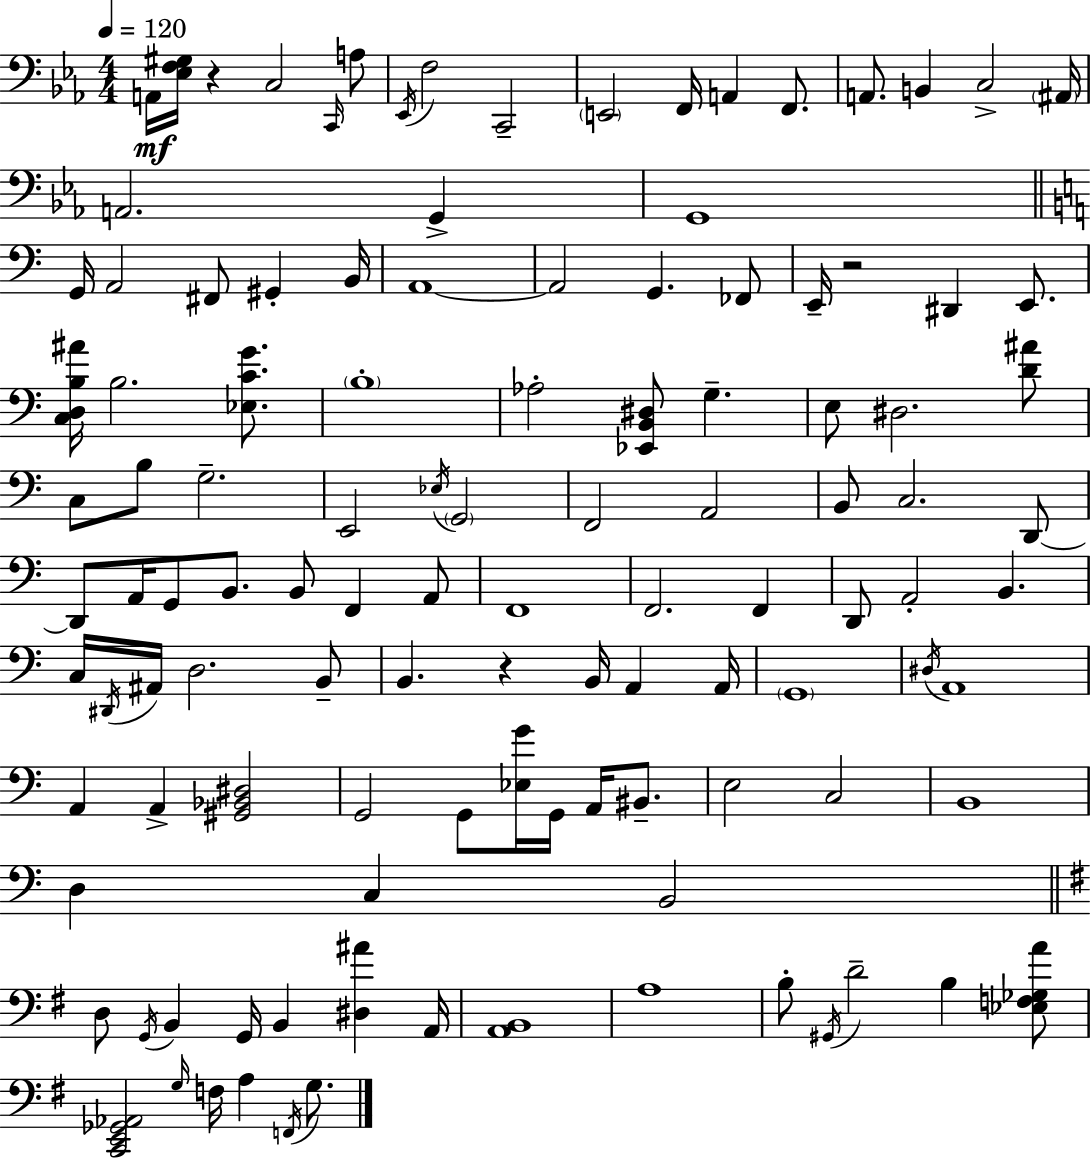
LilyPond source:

{
  \clef bass
  \numericTimeSignature
  \time 4/4
  \key ees \major
  \tempo 4 = 120
  a,16\mf <ees f gis>16 r4 c2 \grace { c,16 } a8 | \acciaccatura { ees,16 } f2 c,2-- | \parenthesize e,2 f,16 a,4 f,8. | a,8. b,4 c2-> \parenthesize ais,16 | \break a,2. g,4-> | g,1 | \bar "||" \break \key c \major g,16 a,2 fis,8 gis,4-. b,16 | a,1~ | a,2 g,4. fes,8 | e,16-- r2 dis,4 e,8. | \break <c d b ais'>16 b2. <ees c' g'>8. | \parenthesize b1-. | aes2-. <ees, b, dis>8 g4.-- | e8 dis2. <d' ais'>8 | \break c8 b8 g2.-- | e,2 \acciaccatura { ees16 } \parenthesize g,2 | f,2 a,2 | b,8 c2. d,8~ | \break d,8 a,16 g,8 b,8. b,8 f,4 a,8 | f,1 | f,2. f,4 | d,8 a,2-. b,4. | \break c16 \acciaccatura { dis,16 } ais,16 d2. b,8-- | b,4. r4 b,16 a,4 a,16 | \parenthesize g,1 | \acciaccatura { dis16 } a,1 | \break a,4 a,4-> <gis, bes, dis>2 | g,2 g,8 <ees g'>16 g,16 a,16 bis,8.-- | e2 c2 | b,1 | \break d4 c4 b,2 | \bar "||" \break \key g \major d8 \acciaccatura { g,16 } b,4 g,16 b,4 <dis ais'>4 a,16 | <a, b,>1 | a1 | b8-. \acciaccatura { gis,16 } d'2-- b4 <ees f ges a'>8 | \break <c, e, ges, aes,>2 \grace { g16 } f16 a4 \acciaccatura { f,16 } g8. | \bar "|."
}